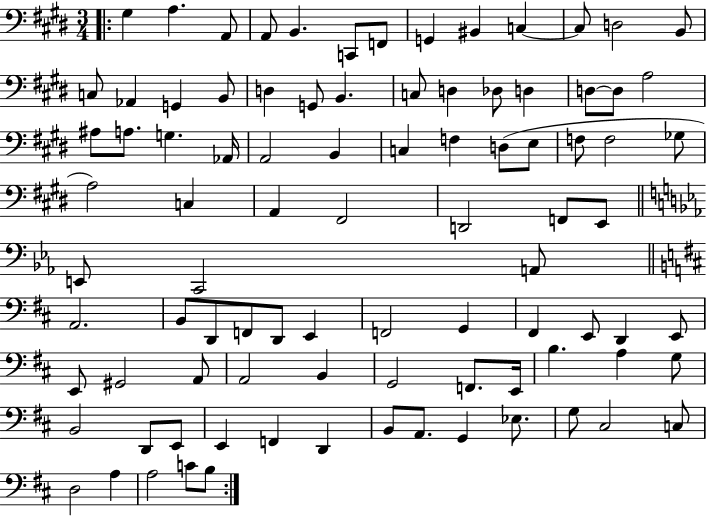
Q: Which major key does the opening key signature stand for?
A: E major